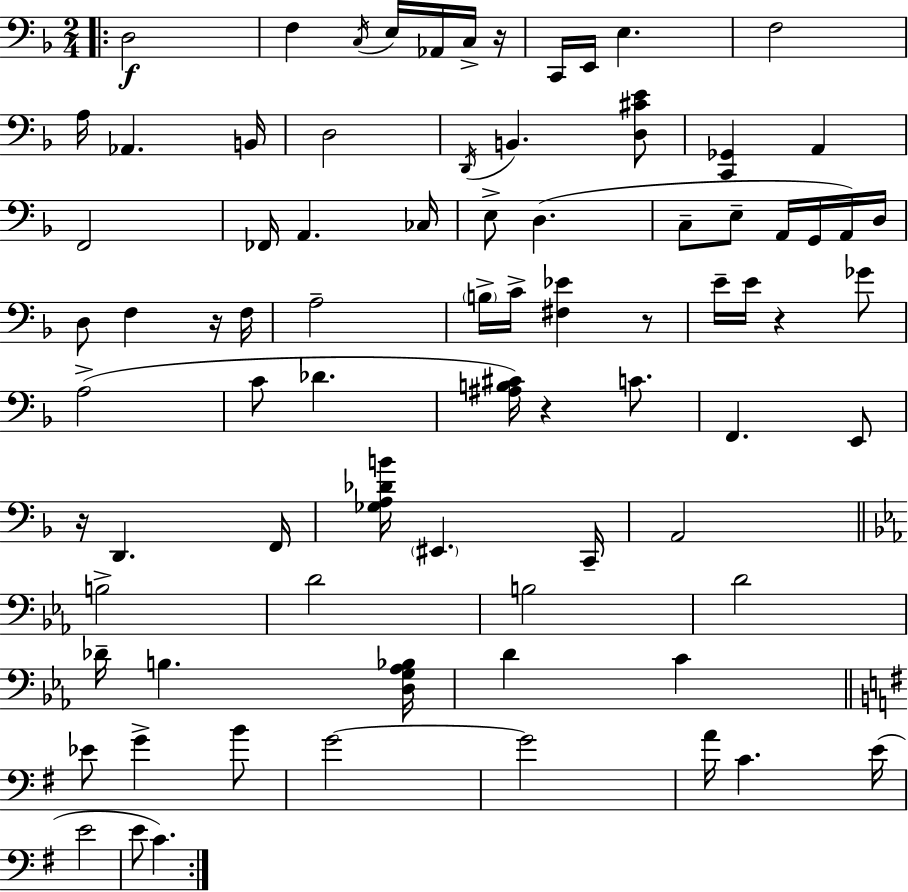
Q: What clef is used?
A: bass